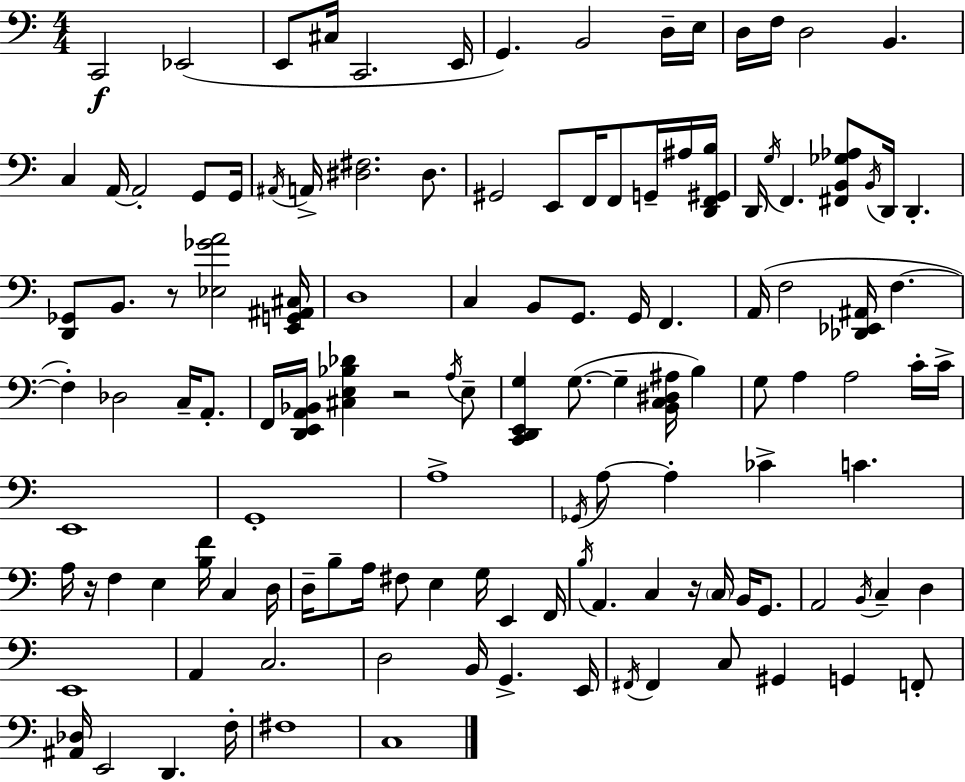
C2/h Eb2/h E2/e C#3/s C2/h. E2/s G2/q. B2/h D3/s E3/s D3/s F3/s D3/h B2/q. C3/q A2/s A2/h G2/e G2/s {A#2/s} A2/s [D#3,F#3]/h. D#3/e. G#2/h E2/e F2/s F2/e G2/s A#3/s [D2,F2,G#2,B3]/s D2/s {G3/s} F2/q. [F#2,B2,Gb3,Ab3]/e {B2/s} D2/s D2/q. [D2,Gb2]/e B2/e. R/e [Eb3,Gb4,A4]/h [E2,G2,A#2,C#3]/s D3/w C3/q B2/e G2/e. G2/s F2/q. A2/s F3/h [Db2,Eb2,A#2]/s F3/q. F3/q Db3/h C3/s A2/e. F2/s [D2,E2,A2,Bb2]/s [C#3,E3,Bb3,Db4]/q R/h {A3/s} E3/e [C2,D2,E2,G3]/q G3/e. G3/q [B2,C3,D#3,A#3]/s B3/q G3/e A3/q A3/h C4/s C4/s E2/w G2/w A3/w {Gb2/s} A3/e A3/q Cb4/q C4/q. A3/s R/s F3/q E3/q [B3,F4]/s C3/q D3/s D3/s B3/e A3/s F#3/e E3/q G3/s E2/q F2/s {B3/s} A2/q. C3/q R/s C3/s B2/s G2/e. A2/h {B2/s} C3/q D3/q E2/w A2/q C3/h. D3/h B2/s G2/q. E2/s {F#2/s} F#2/q C3/e G#2/q G2/q F2/e [A#2,Db3]/s E2/h D2/q. F3/s F#3/w C3/w